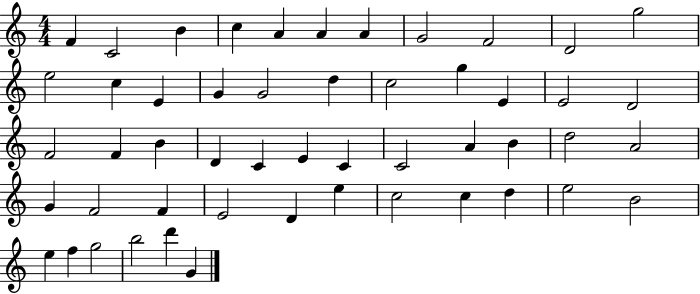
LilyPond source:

{
  \clef treble
  \numericTimeSignature
  \time 4/4
  \key c \major
  f'4 c'2 b'4 | c''4 a'4 a'4 a'4 | g'2 f'2 | d'2 g''2 | \break e''2 c''4 e'4 | g'4 g'2 d''4 | c''2 g''4 e'4 | e'2 d'2 | \break f'2 f'4 b'4 | d'4 c'4 e'4 c'4 | c'2 a'4 b'4 | d''2 a'2 | \break g'4 f'2 f'4 | e'2 d'4 e''4 | c''2 c''4 d''4 | e''2 b'2 | \break e''4 f''4 g''2 | b''2 d'''4 g'4 | \bar "|."
}